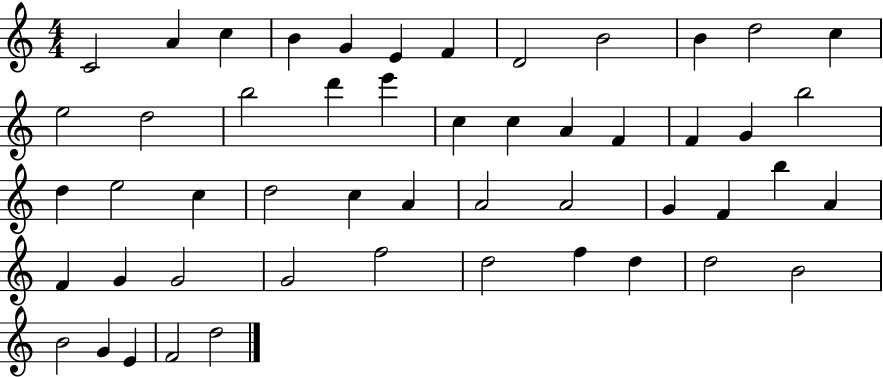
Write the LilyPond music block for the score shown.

{
  \clef treble
  \numericTimeSignature
  \time 4/4
  \key c \major
  c'2 a'4 c''4 | b'4 g'4 e'4 f'4 | d'2 b'2 | b'4 d''2 c''4 | \break e''2 d''2 | b''2 d'''4 e'''4 | c''4 c''4 a'4 f'4 | f'4 g'4 b''2 | \break d''4 e''2 c''4 | d''2 c''4 a'4 | a'2 a'2 | g'4 f'4 b''4 a'4 | \break f'4 g'4 g'2 | g'2 f''2 | d''2 f''4 d''4 | d''2 b'2 | \break b'2 g'4 e'4 | f'2 d''2 | \bar "|."
}